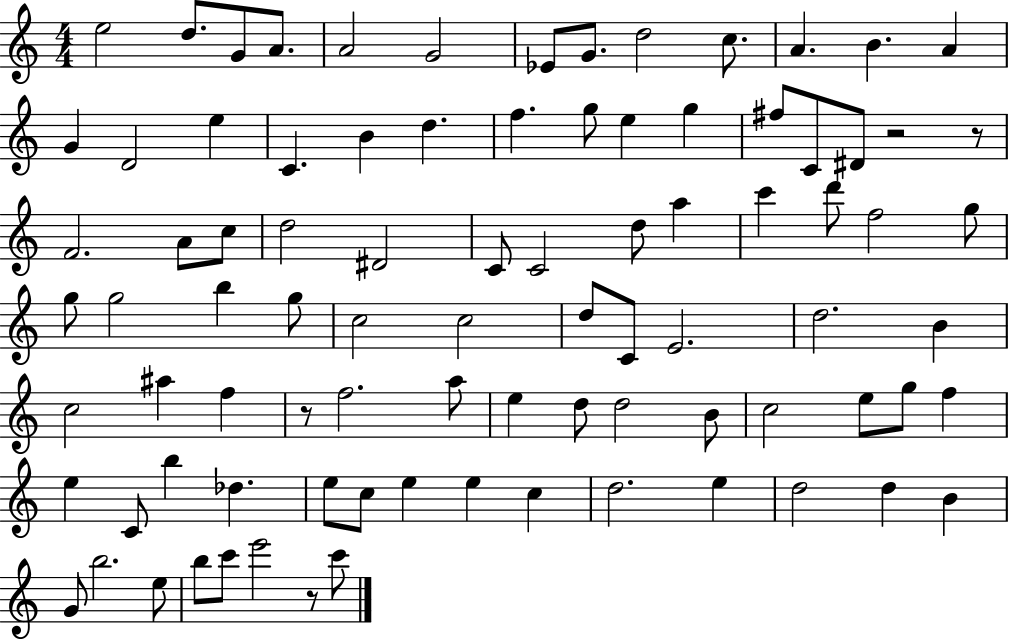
{
  \clef treble
  \numericTimeSignature
  \time 4/4
  \key c \major
  e''2 d''8. g'8 a'8. | a'2 g'2 | ees'8 g'8. d''2 c''8. | a'4. b'4. a'4 | \break g'4 d'2 e''4 | c'4. b'4 d''4. | f''4. g''8 e''4 g''4 | fis''8 c'8 dis'8 r2 r8 | \break f'2. a'8 c''8 | d''2 dis'2 | c'8 c'2 d''8 a''4 | c'''4 d'''8 f''2 g''8 | \break g''8 g''2 b''4 g''8 | c''2 c''2 | d''8 c'8 e'2. | d''2. b'4 | \break c''2 ais''4 f''4 | r8 f''2. a''8 | e''4 d''8 d''2 b'8 | c''2 e''8 g''8 f''4 | \break e''4 c'8 b''4 des''4. | e''8 c''8 e''4 e''4 c''4 | d''2. e''4 | d''2 d''4 b'4 | \break g'8 b''2. e''8 | b''8 c'''8 e'''2 r8 c'''8 | \bar "|."
}